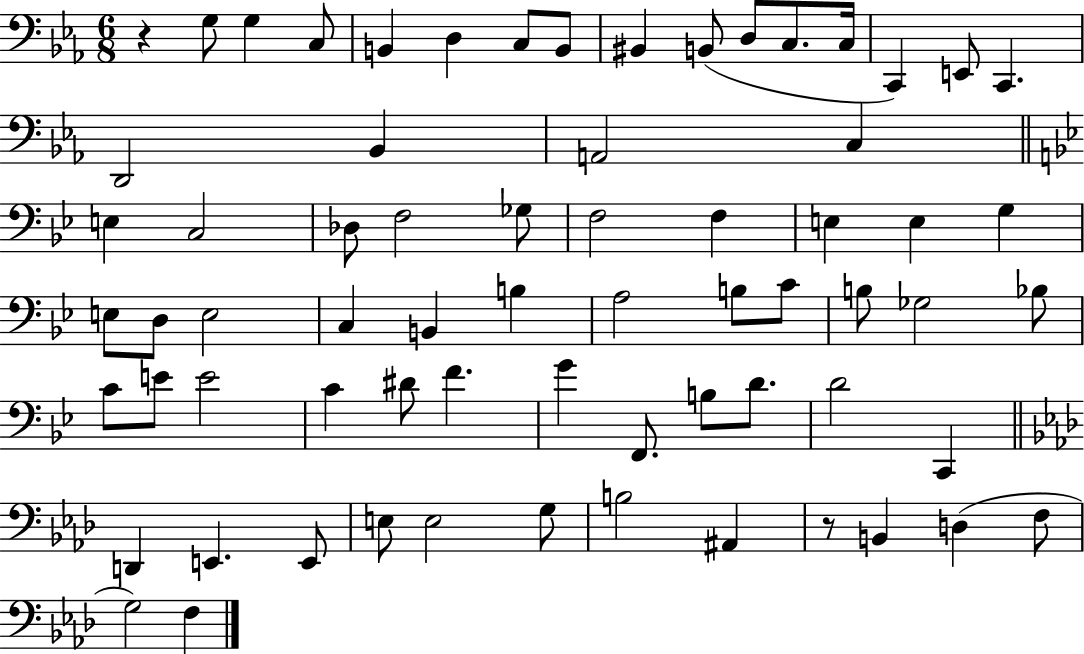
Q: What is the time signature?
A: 6/8